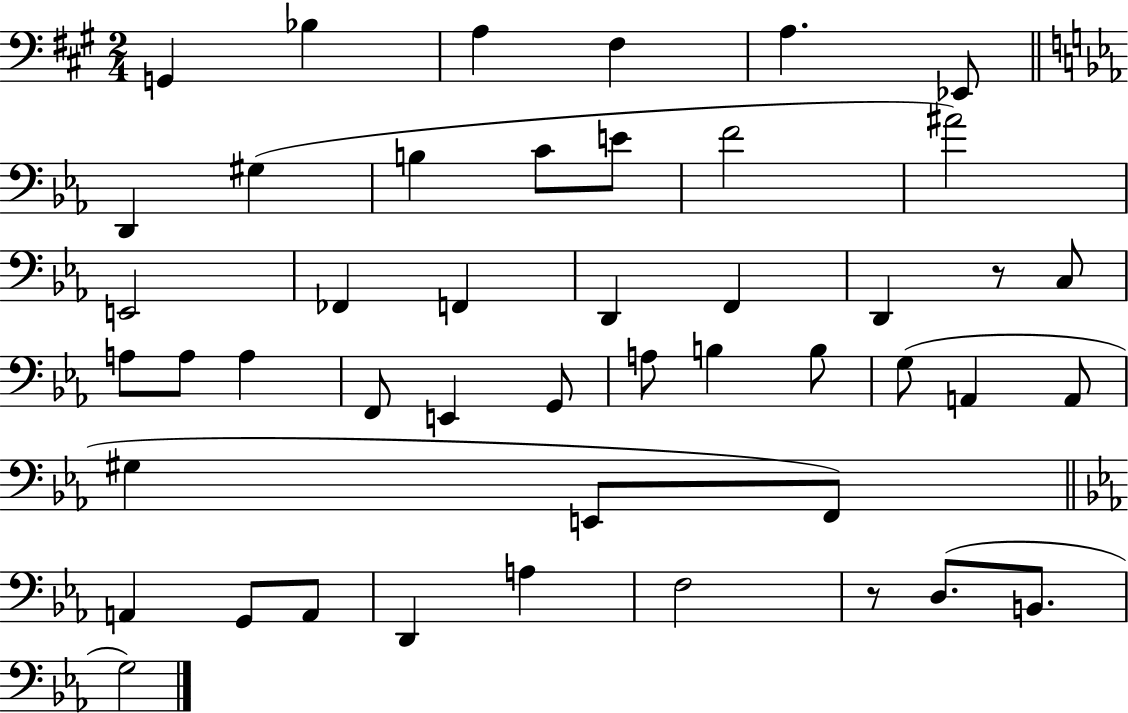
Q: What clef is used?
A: bass